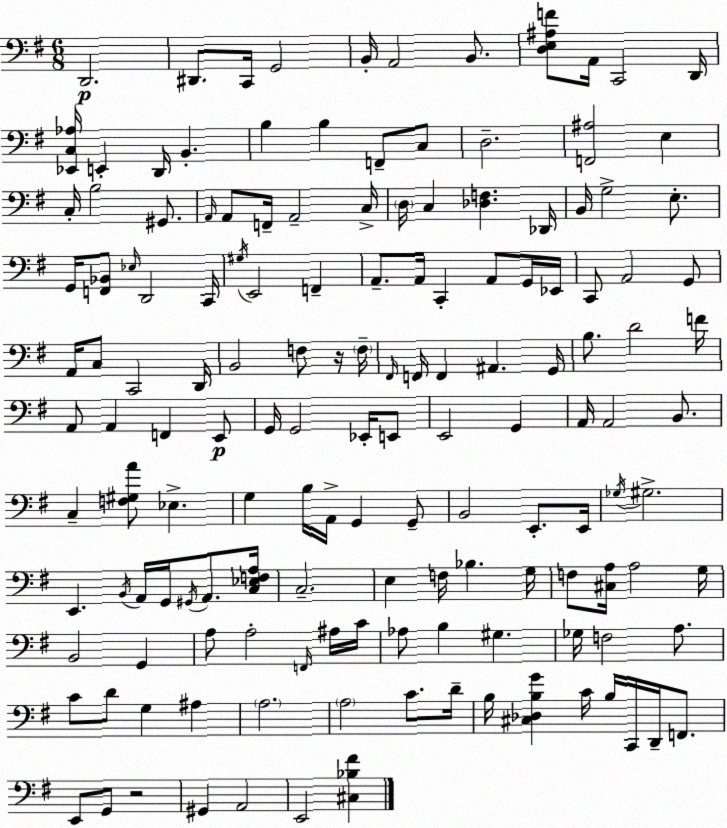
X:1
T:
M:6/8
L:1/8
K:G clef=bass
!p!D,,6 | ^D,,3/2 C,,/2 G,,4 | .B,,/2 A,,4 B,,3/2 | [D,E,^A,=F] =A,,/2 C,,4 D,,/2 |
[_E,,C,_A,]/2 .=E,,2 D,,/2 .B,,3 | B,2 B,2 !tenuto!=F,, C, | !tenuto!D,6 | [=F,,^A,]4 E,2 |
.C,/2 B,4 ^G,,3/2 | {A,,/2} A,, !tenuto!=F,,/2 !tenuto!A,,4 !accent!C,/2 | D,/2 C,2 [_D,=F,]3 _D,,/2 | B,,/2 !accent!G,4 .E,3/2 |
G,,/2 [=F,,_B,,] {_E,/2} D,,4 C,,/2 | {/^G,/2} E,,4 !tenuto!=F,,2 | !tenuto!A,,3/2 A,,/2 .C,,2 A,, G,,/2 _E,,/2 | C,, A,,4 G,, |
A,,/2 C, C,,4 D,,/2 | B,,4 =F, z/2 !tenuto!=F,/2 | {F,,/2} =F,,/2 =F,,2 ^A,,3 G,,/2 | B,3/2 D4 =F/2 |
A,, A,,2 =F,,2 !p!E,, | G,,/2 G,,4 ._E,,/2 =E,, | E,,4 G,,2 | A,,/2 A,,4 B,,3/2 |
!tenuto!C,2 [=F,^G,A] !accent!_E,3 | G,2 B,/2 !accent!A,,/2 G,,2 !tenuto!G,, | B,,4 .E,,3/2 E,,/2 | {/_G,/2} !accent!^G,6 |
E,,3 {/B,,/2} A,,/2 G,,/2 {/^G,,/2} A,,3/2 [C,_E,=F,A,]/2 | !tenuto!C,6 | E,2 =F,/2 _B,3 G,/2 | =F, [^C,A,]/2 A,4 G,/2 |
B,,4 G,,2 | A, .A,4 {=F,,/2} ^A,/2 C/2 | _A, B,2 ^G,3 | _G,/2 =F,4 A,3/2 |
C D G,2 ^A,2 | A,6 | A,4 C3/2 !tenuto!D/2 | B,/2 [^C,_D,B,G]2 =C/2 B,/2 =C,,/2 !tenuto!=D,,/2 =F,,3/2 |
E,, G,, z4 | ^G,,2 A,,4 | E,,4 [^C,_B,F]2 |]